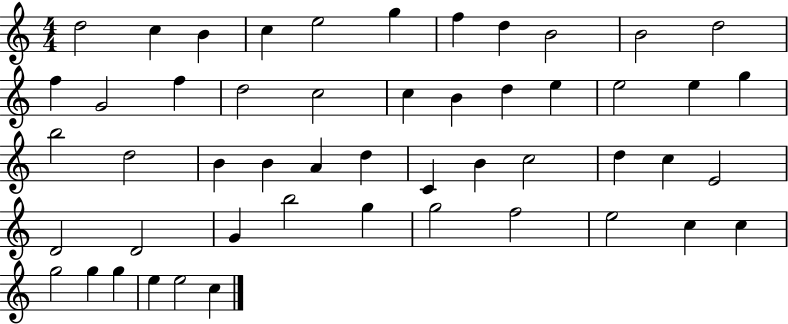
D5/h C5/q B4/q C5/q E5/h G5/q F5/q D5/q B4/h B4/h D5/h F5/q G4/h F5/q D5/h C5/h C5/q B4/q D5/q E5/q E5/h E5/q G5/q B5/h D5/h B4/q B4/q A4/q D5/q C4/q B4/q C5/h D5/q C5/q E4/h D4/h D4/h G4/q B5/h G5/q G5/h F5/h E5/h C5/q C5/q G5/h G5/q G5/q E5/q E5/h C5/q